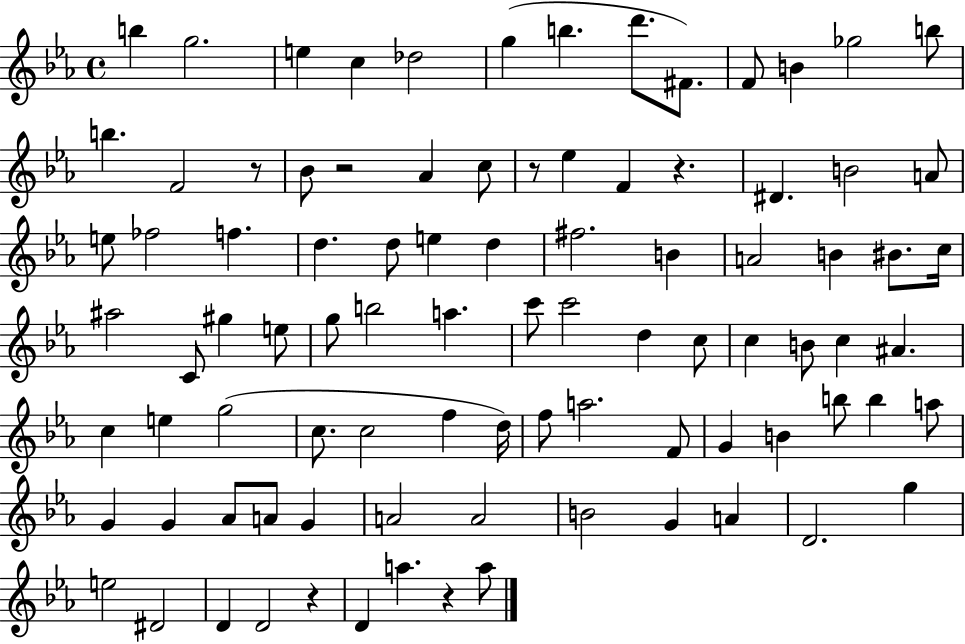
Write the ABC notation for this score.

X:1
T:
M:C
L:1/8
K:Eb
=b2 g6 | =e2 c2 _d4 | (g2 =b3 d'3/2 ^F3/2) | F =B2 _g4 =b |
=b3 F4 z | B z4 A2 c | z e2 F2 z3 | ^D3 =B4 =A |
=e _f4 =f3 | d3 d =e2 d2 | ^f6 =B2 | =A4 =B2 ^B3/2 c/2 |
^a4 C ^g2 =e | g =b4 =a3 | c' c'4 d2 c | c2 =B c2 ^A3 |
c2 =e2 (g4 | c3/2 c4 f2 d/2) | f =a6 F | G2 =B2 =b =b2 =a |
G2 G2 A =A G2 | =A4 =A4 | =B4 G2 =A2 | D6 g2 |
=e4 ^D4 | D2 D4 z2 | D2 =a3 z2 =a |]